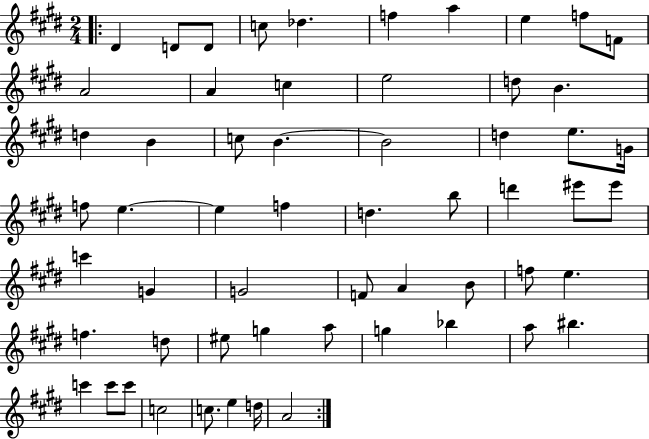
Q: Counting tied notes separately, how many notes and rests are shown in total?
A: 58